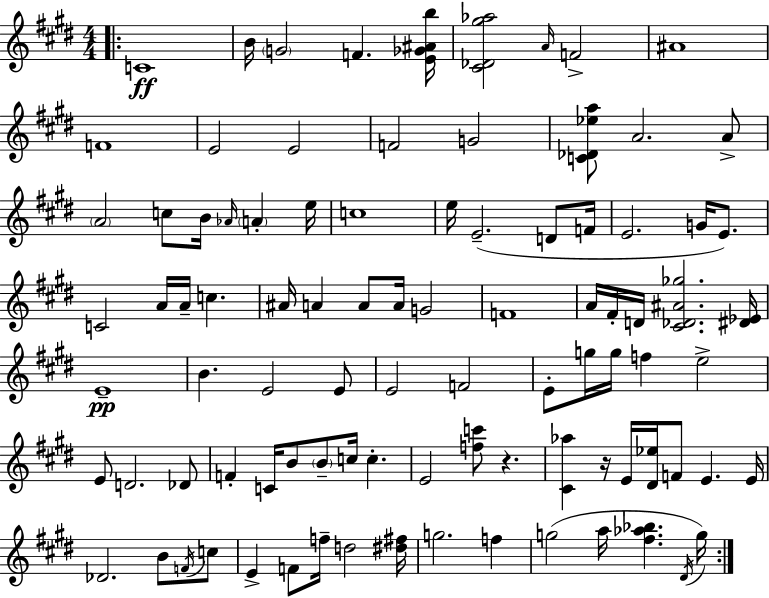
C4/w B4/s G4/h F4/q. [E4,Gb4,A#4,B5]/s [C#4,Db4,G#5,Ab5]/h {A4/s} F4/h A#4/w F4/w E4/h E4/h F4/h G4/h [C4,Db4,Eb5,A5]/e A4/h. A4/e A4/h C5/e B4/s {Ab4/s} A4/q E5/s C5/w E5/s E4/h. D4/e F4/s E4/h. G4/s E4/e. C4/h A4/s A4/s C5/q. A#4/s A4/q A4/e A4/s G4/h F4/w A4/s F#4/s D4/s [C#4,Db4,A#4,Gb5]/h. [D#4,Eb4]/s E4/w B4/q. E4/h E4/e E4/h F4/h E4/e G5/s G5/s F5/q E5/h E4/e D4/h. Db4/e F4/q C4/s B4/e B4/e C5/s C5/q. E4/h [F5,C6]/e R/q. [C#4,Ab5]/q R/s E4/s [D#4,Eb5]/s F4/e E4/q. E4/s Db4/h. B4/e {F4/s} C5/e E4/q F4/e F5/s D5/h [D#5,F#5]/s G5/h. F5/q G5/h A5/s [F#5,Ab5,Bb5]/q. {D#4/s} G5/s